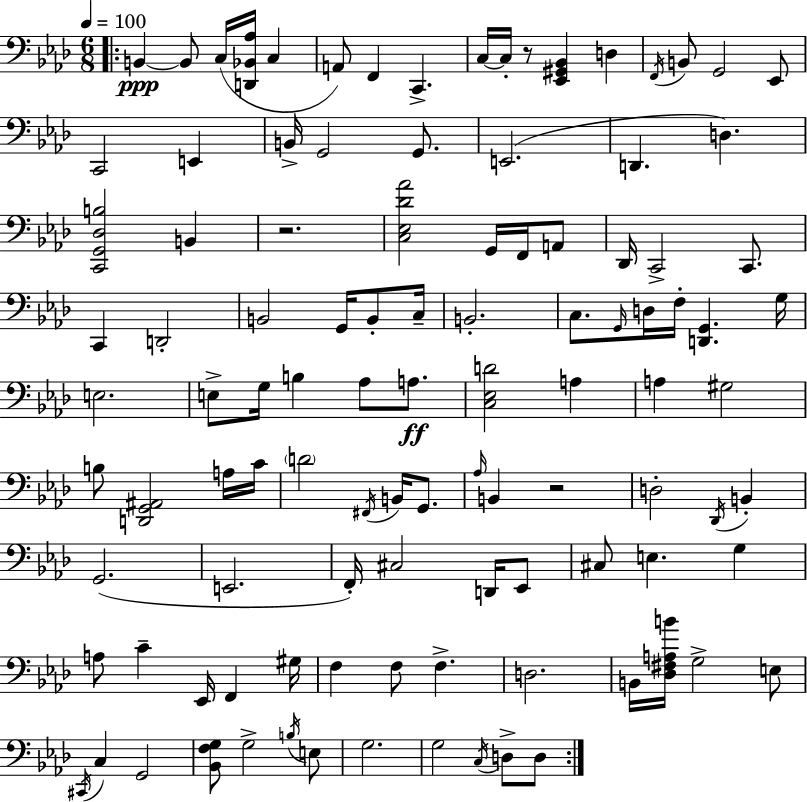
{
  \clef bass
  \numericTimeSignature
  \time 6/8
  \key aes \major
  \tempo 4 = 100
  \repeat volta 2 { \bar ".|:" b,4~\ppp b,8 c16( <d, bes, aes>16 c4 | a,8) f,4 c,4.-> | c16~ c16-. r8 <ees, gis, bes,>4 d4 | \acciaccatura { f,16 } b,8 g,2 ees,8 | \break c,2 e,4 | b,16-> g,2 g,8. | e,2.( | d,4. d4.) | \break <c, g, des b>2 b,4 | r2. | <c ees des' aes'>2 g,16 f,16 a,8 | des,16 c,2-> c,8. | \break c,4 d,2-. | b,2 g,16 b,8-. c16-- | b,2.-. | c8. \grace { g,16 } d16 f16-. <d, g,>4. g16 | \break e2. | e8-> g16 b4 aes8 a8.\ff | <c ees d'>2 a4 | a4 gis2 | \break b8 <d, g, ais,>2 a16 c'16 | \parenthesize d'2 \acciaccatura { fis,16 } b,16 g,8. | \grace { aes16 } b,4 r2 | d2-. \acciaccatura { des,16 } b,4-. | \break g,2.( | e,2. | f,16-.) cis2 d,16 ees,8 | cis8 e4. g4 | \break a8 c'4-- ees,16 f,4 gis16 | f4 f8 f4.-> | d2. | b,16 <des fis a b'>16 g2-> e8 | \break \acciaccatura { cis,16 } c4 g,2 | <bes, f g>8 g2-> \acciaccatura { b16 } e8 | g2. | g2 \acciaccatura { c16 } d8-> d8 | \break }
}